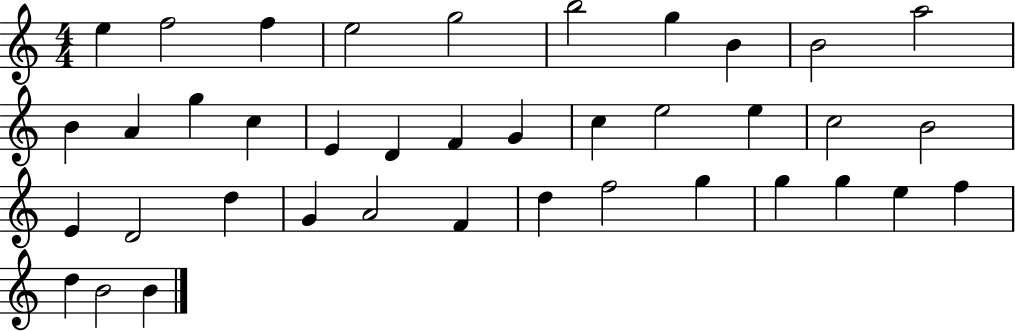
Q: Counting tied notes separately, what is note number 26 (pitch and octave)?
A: D5